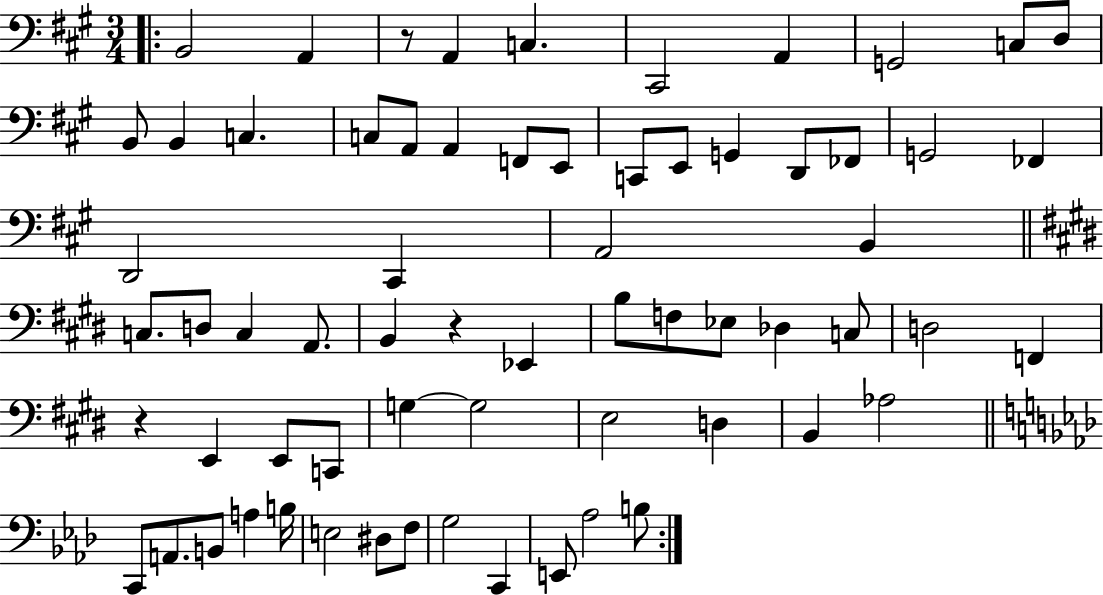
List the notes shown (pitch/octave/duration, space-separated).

B2/h A2/q R/e A2/q C3/q. C#2/h A2/q G2/h C3/e D3/e B2/e B2/q C3/q. C3/e A2/e A2/q F2/e E2/e C2/e E2/e G2/q D2/e Fb2/e G2/h Fb2/q D2/h C#2/q A2/h B2/q C3/e. D3/e C3/q A2/e. B2/q R/q Eb2/q B3/e F3/e Eb3/e Db3/q C3/e D3/h F2/q R/q E2/q E2/e C2/e G3/q G3/h E3/h D3/q B2/q Ab3/h C2/e A2/e. B2/e A3/q B3/s E3/h D#3/e F3/e G3/h C2/q E2/e Ab3/h B3/e